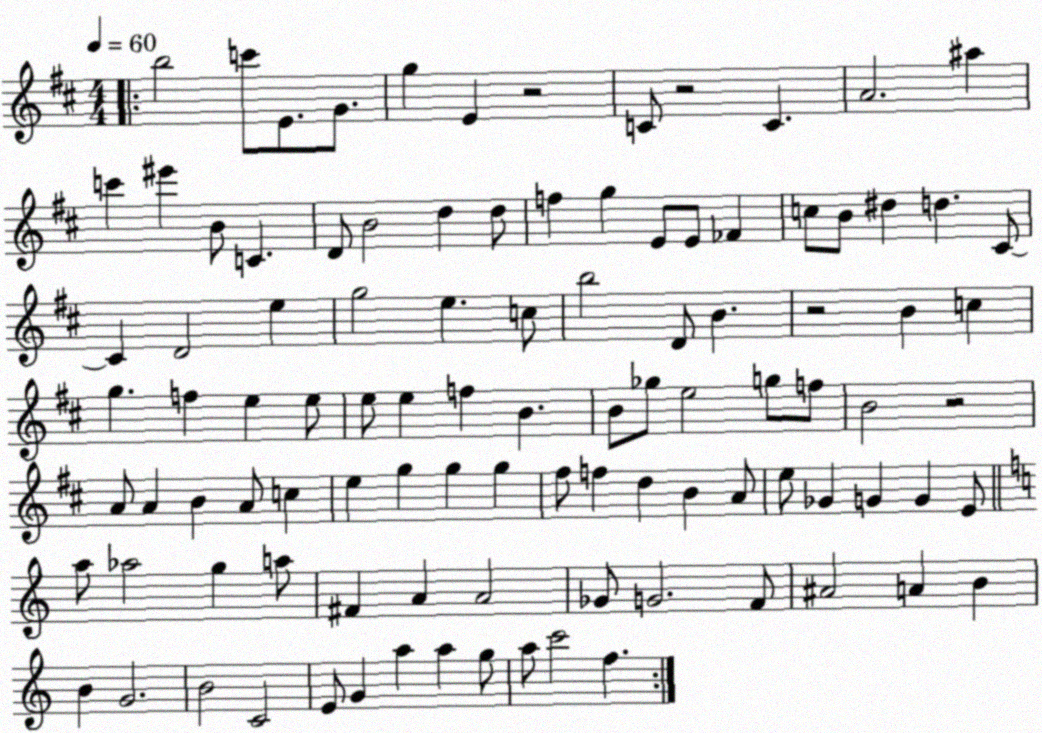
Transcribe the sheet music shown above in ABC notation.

X:1
T:
M:4/4
L:1/8
Q:1/4=60
K:D
|: b4 =c' E3/2 G3/2 | g2 E2 z4 | =C z4 =C3 | A6 ^a2 |
=c'2 ^e'2 B =C3 | D B4 d2 d | =f2 g2 E E _F2 | =c B ^d2 =d3 ^C- |
C2 D4 e2 | g4 e3 =c | b4 D B3 | z4 B2 =c2 |
g3 =f2 e2 e | e e2 =f2 B3 | B _g e4 =g =f | B4 z4 |
A A2 B2 A =c2 | e2 g2 g2 g2 | f =f2 d2 B2 A | e _G2 =G2 =G2 E ||
K:C
a _a4 g2 =a | ^F2 A2 A4 | _G =G6 F | ^A4 =A2 B2 |
B2 G6 | B4 C4 | E G2 a2 a2 g | a c'4 f3 :|